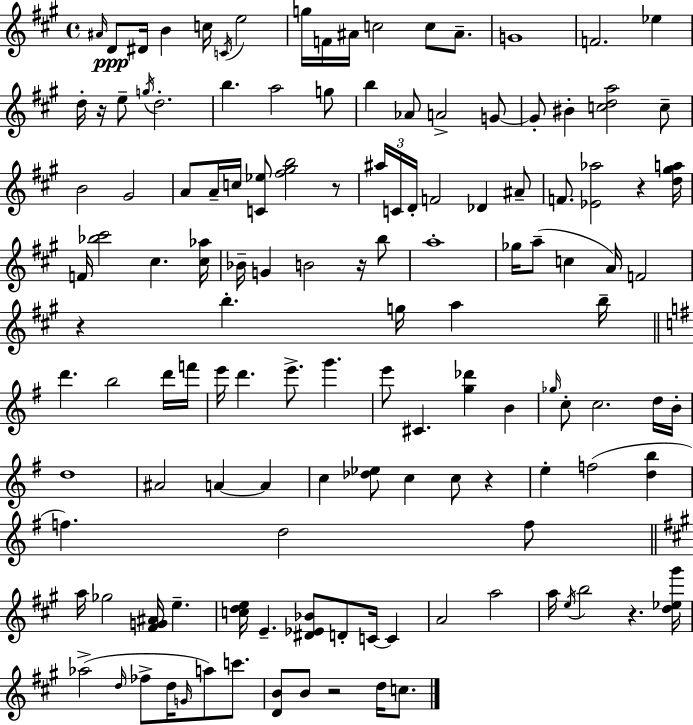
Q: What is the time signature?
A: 4/4